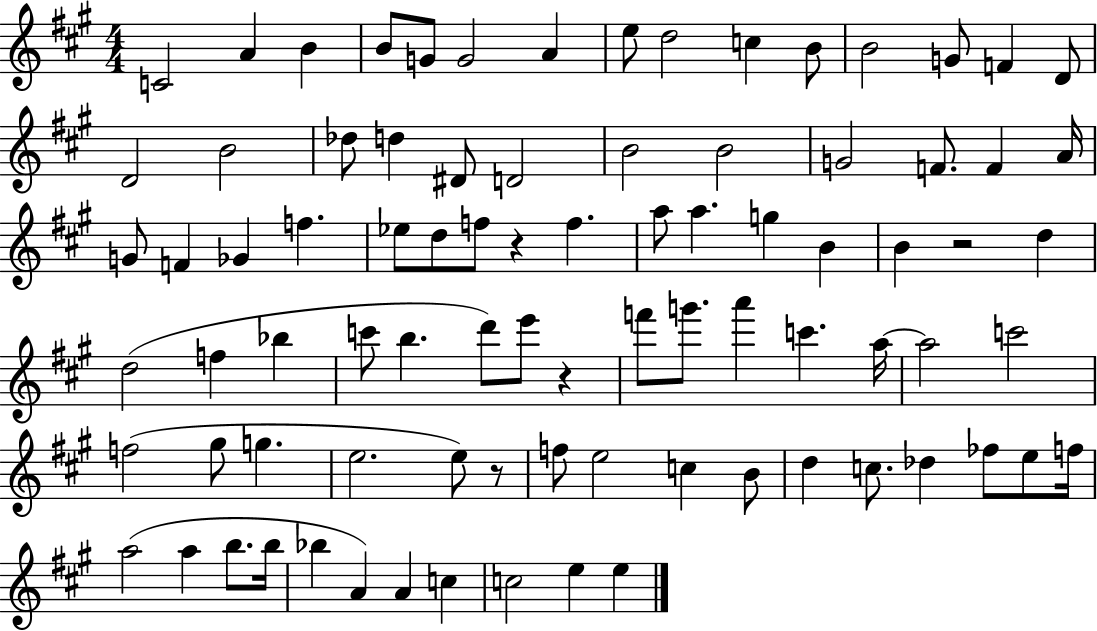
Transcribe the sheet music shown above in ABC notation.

X:1
T:
M:4/4
L:1/8
K:A
=C4 A2 B2 | B =G =G4 A2 | e d4 =c2 B | B4 =G =F2 D |
D4 B4 | _d =d2 ^D =D4 | B4 B4 | =G4 =F3/2 =F2 A/2 |
=G =F2 _G2 =f3 | _e d =f z2 =f3 | a a3 =g2 B2 | B2 z4 d2 |
(d4 =f2 _b2 | =c' b3 d') e' z2 | =f' =g'3/2 a'2 =c'3 a/2- | a4 =c'4 |
(=f4 g =g3 | e6 e) z | =f e4 =c2 B | d2 =c3/2 _d2 _f e =f/2 |
(a4 a2 b3/2 b/2 | _b2 A2) A2 =c2 | =c4 e2 e2 |]